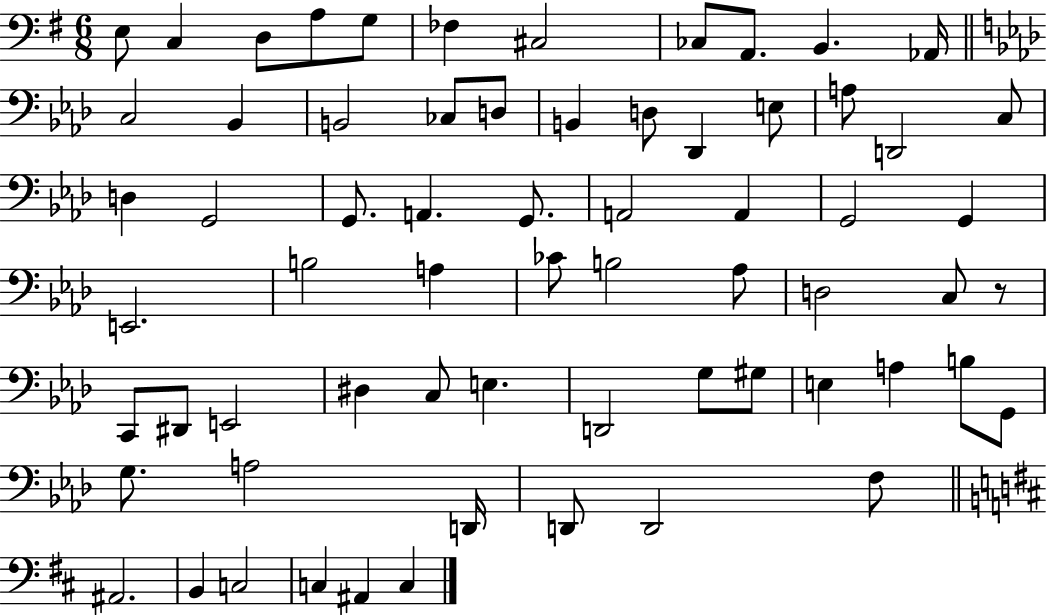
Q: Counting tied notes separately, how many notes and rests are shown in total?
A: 66